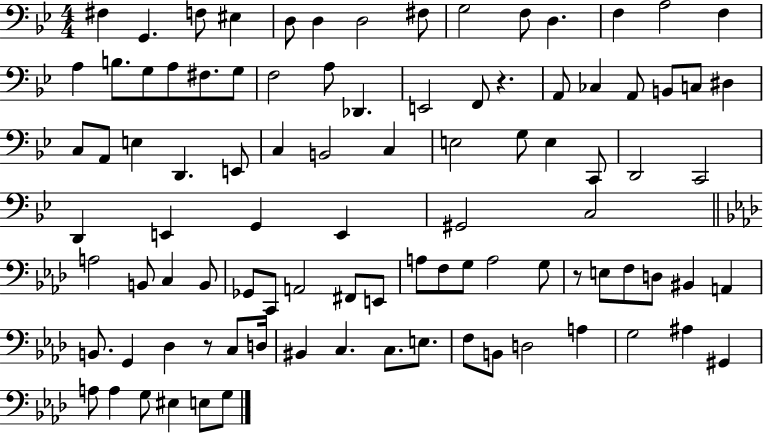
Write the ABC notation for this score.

X:1
T:
M:4/4
L:1/8
K:Bb clef=bass
^F,2 G,,3 =F, ^E,2 | D, D,2 D,4 ^F, | G,4 F, D,3 | F,2 A,4 F,2 |
A,2 =B,3/2 G, A, ^F,3/2 G, | F,4 A, _D,,3 | =E,,4 F,, z3 | A,, _C,2 A,, =B,, =C, ^D,2 |
C, A,, =E,2 D,,3 =E,, | C,2 =B,,4 C,2 | =E,4 G, =E,2 C,, | D,,4 C,,4 |
D,,2 =E,,2 G,,2 =E,,2 | ^G,,4 C,4 ||
K:Ab clef=bass
=A,4 =B,, C,2 =B,, | _G,, C,, =A,,4 ^F,, =E,, | =A, F, G, =A,4 G, | z =E, F, =D, ^B,,2 =A,,2 |
=B,,3/2 G,,2 D,2 z C, =D,/2 | ^B,,2 C,3 C,3/2 =E,3/2 | F, =B,, =D,4 =A,2 | G,4 ^A,2 ^G,,2 |
=A, =A,2 G, ^E,2 =E, G, |]